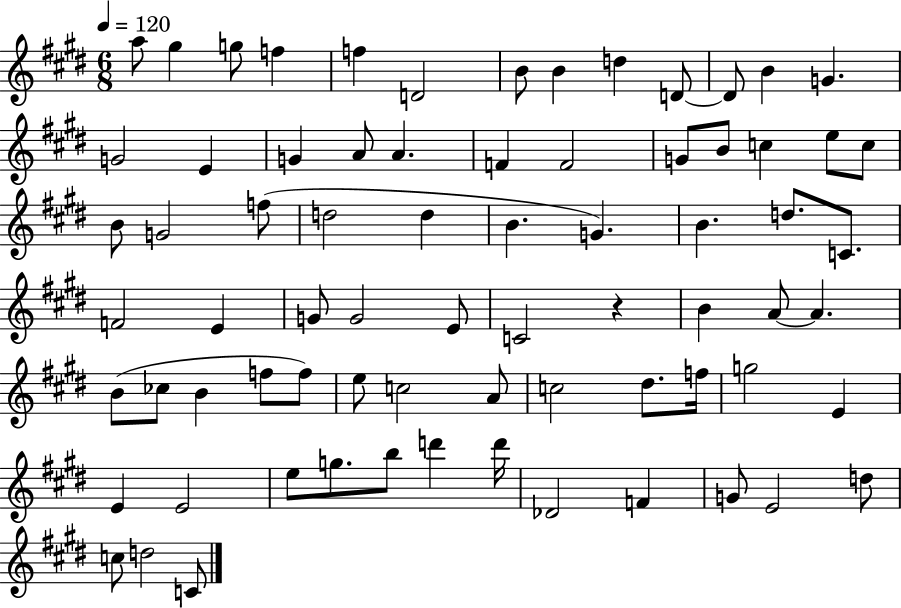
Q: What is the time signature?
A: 6/8